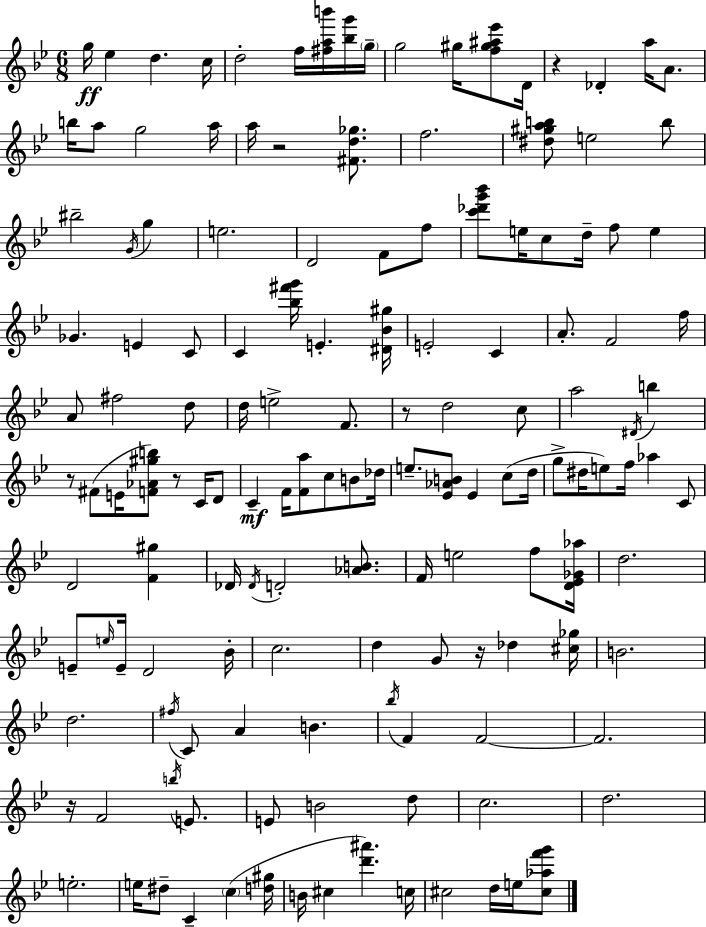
X:1
T:
M:6/8
L:1/8
K:Gm
!ff!g/2 e2 d3 c/2 | .d4 f/2 [^fa=b']/2 [_bg']/2 !tenuto!g/2 | g4 ^g/2 [f^g^ae'] D/2 | z2 ._D2 a/2 A3/2 |
=b/2 a g4 a/2 | a/2 z4 [^Fd_g]3/2 | f6 | [^d^ga=b] =e4 =b |
!tenuto!^b4 {/G/2} g2 | =e6 | D4 F f | [c'_d'g'b'] =e/2 c !tenuto!=d/2 f =e2 |
_G3 =E2 C | C2 [b^f'g']/2 .=E3 [^DB^g]/2 | .=E4 C2 | .A3/2 F4 f/2 |
A ^f4 d | d/2 !accent!=e4 F3/2 | z d4 c | a4 {/^D/2} =b2 |
z (^F =E/2 [=F_A^g=b]) z C/2 D | !mf!!tenuto!C2 F/2 [Fa] c =B _d/2 | !tenuto!=e3/2 [_E_A=B] _E2 (c d/2 | !accent!g ^d/2 =e) f/2 _a2 C |
D4 [F^g]2 | _D/2 {/_D/2} .=D4 [_A=B]3/2 | F/2 =e4 f [D_E_G_a]/2 | d6 |
!tenuto!=E {=e/2} !tenuto!=E/2 D4 .B/2 | c6 | d2 G z/2 _d2 [^c_g]/2 | =B6 |
d6 | {/^f/2} C A2 =B3 | {/b/2} F2 F4- | F6 |
z/2 F4 {/=b/2} =E3/2 | =E =B4 d | c6 | d6 |
.=e6 | =e/2 !tenuto!^d !tenuto!C2 (c2 [=d^g]/2 | =B/2 ^c2 [d'^a']3) =c/2 | ^c4 d/2 =e/2 [^c_af'g'] |]